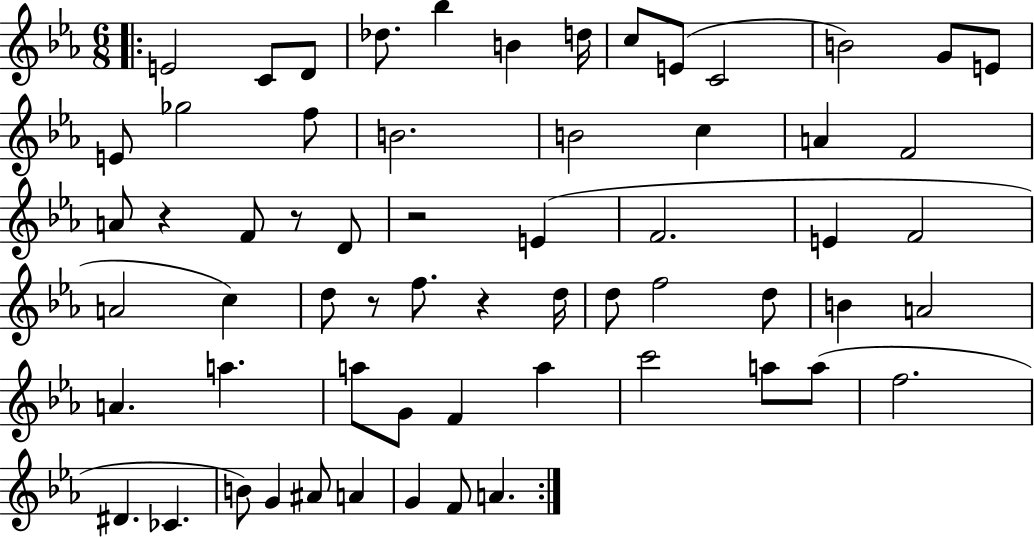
E4/h C4/e D4/e Db5/e. Bb5/q B4/q D5/s C5/e E4/e C4/h B4/h G4/e E4/e E4/e Gb5/h F5/e B4/h. B4/h C5/q A4/q F4/h A4/e R/q F4/e R/e D4/e R/h E4/q F4/h. E4/q F4/h A4/h C5/q D5/e R/e F5/e. R/q D5/s D5/e F5/h D5/e B4/q A4/h A4/q. A5/q. A5/e G4/e F4/q A5/q C6/h A5/e A5/e F5/h. D#4/q. Cb4/q. B4/e G4/q A#4/e A4/q G4/q F4/e A4/q.